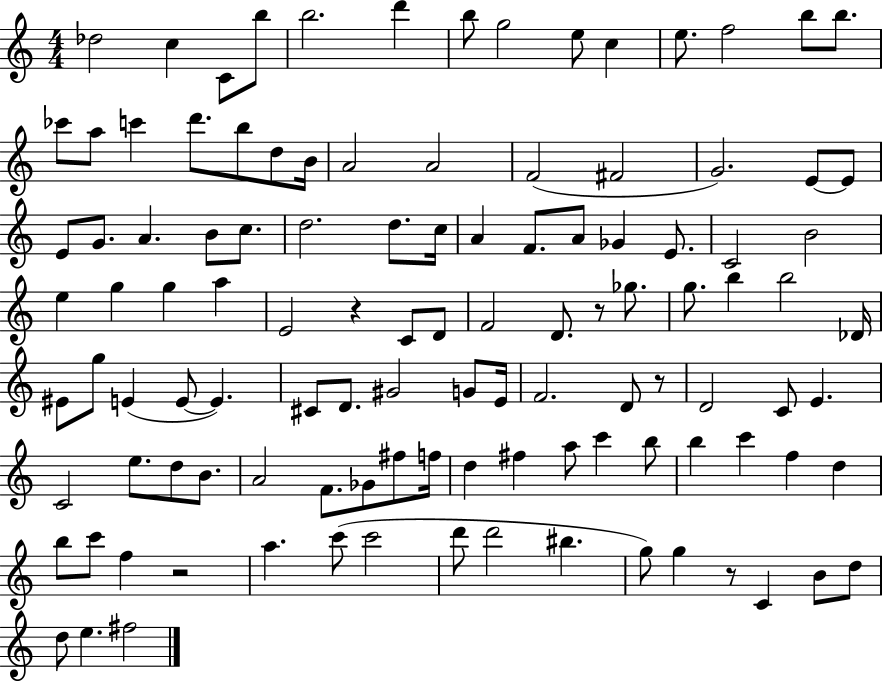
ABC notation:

X:1
T:
M:4/4
L:1/8
K:C
_d4 c2 C b | b6 d'2 | b g4 e c2 | e3/2 f4 b b3/2 |
_c' a =c'2 d'3/2 b d B/2 | A4 A4 | (F4 ^F4 | G6) E- E |
E G3/2 A3 B c3/2 | d6 d3/2 c/2 | A2 F3/2 A _G2 E3/2 | C4 B4 |
e2 g2 g2 a2 | E4 z2 C D | F4 D3/2 z _g3/2 | g3/2 b2 b4 _D/2 |
^E g (=E2 =E- =E3) | ^C D3/2 ^G4 =G E/2 | F6 D z | D4 C E3 |
C4 e3/2 d B3/2 | A4 F3/2 _G ^f =f/2 | d2 ^f2 a c'2 b | b2 c'2 f2 d2 |
b c' f2 z4 | a3 (c' c'4 | d' d'4 ^b3 | g) g2 z C2 B d |
d e3 ^f4 |]